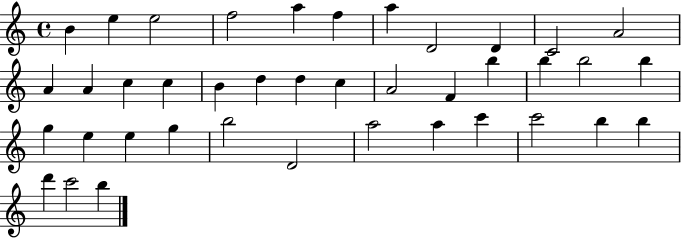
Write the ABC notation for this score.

X:1
T:
M:C
L:1/8
K:C
B2 e2 e4 | f4 a2 f2 | a2 D4 D2 | C4 A4 |
A2 A2 c2 c2 | B2 d2 d2 c2 | A4 F2 b2 | b2 b4 b2 |
g2 e2 e2 g2 | b4 D4 | a4 a2 c'2 | c'4 b2 b2 |
d'2 c'4 b2 |]